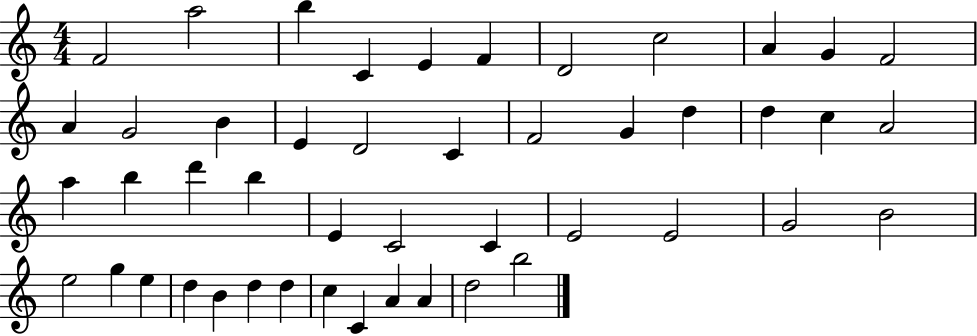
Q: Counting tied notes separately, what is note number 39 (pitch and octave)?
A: B4